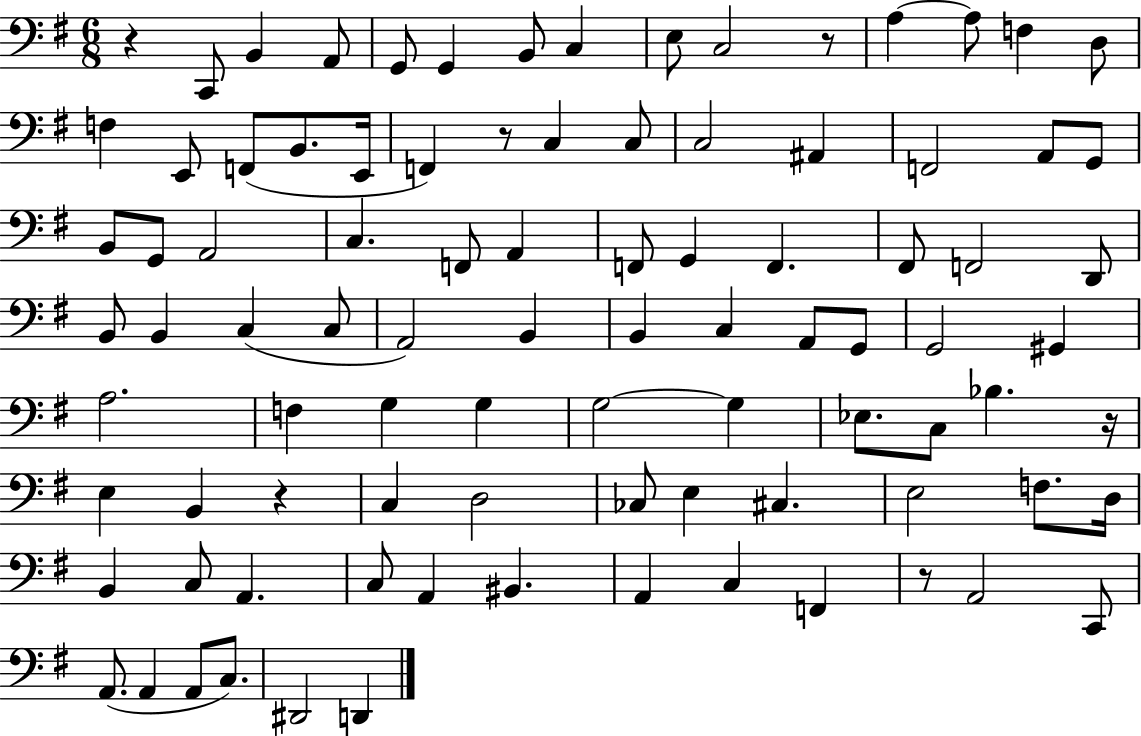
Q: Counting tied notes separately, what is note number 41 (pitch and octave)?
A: C3